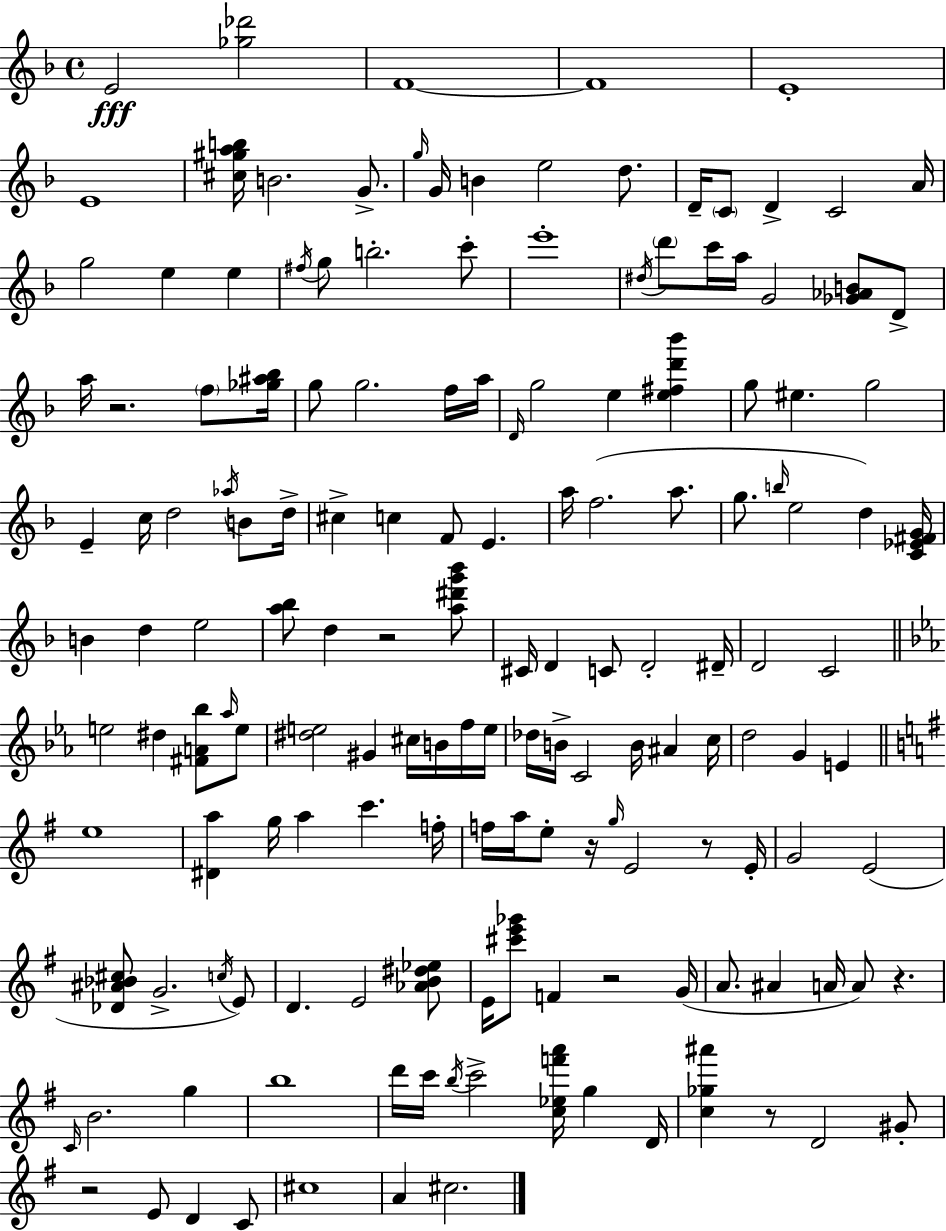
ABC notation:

X:1
T:
M:C
L:1/8
K:Dm
!fff!E4 [_g_d']4 | F8- | F8 | .E8 |
E8 | [^c^ga=b]/2 =B6 !accent!=G3/2 | {g/2} G/2 =B2 e4 d3/2 | !tenuto!D/2 C !accent!D2 C4 A/2 |
g4 e2 e2 | {/^f/2} g .=b6 .c' | .e'8 | {/^d/2} =d' c'/2 a/2 G4 [_G_A=B] !accent!=D |
a/2 z6 f [_g^ab]/2 | g g6 f/2 a/2 | {D/2} g4 e2 [e^fd'b']2 | g ^e3 g4 |
!tenuto!E2 c/2 d4 {/_a/2} =B !accent!d/2 | !accent!^c2 =c2 F E3 | a/2 (f6 a3/2 | g3/2 {=b/2} e4 d2) [C_E^FG]/2 |
=B2 d2 e4 | [ab] d2 z4 [a^d'g'b'] | ^C/2 D2 =C .D4 !tenuto!^D/2 | D4 C4 ||
K:Eb
=e4 ^d2 [^F=Ab] {_a/2} =e | [^d=e]4 ^G2 ^c/2 =B/2 f/2 =e/2 | _d/2 !accent!=B/2 C4 =B/2 ^A2 c/2 | d4 G2 =E2 ||
K:G
e8 | [^Da]2 g/2 a2 c'3 .=f/2 | =f/2 a/2 .e z/2 {g/2} E4 z .E/2 | G4 (E4 |
[_D^A_B^c] !accent!G6 {/=c/2} E) | D3 E4 [_AB^d_e] | E/2 [^c'e'_g'] =F2 z4 (=G/2 | A3/2 ^A2 =A/2 =A) z3 |
{C/2} B6 g2 | b8 | d'/2 c'/2 {/b/2} !accent!c'4 [c_e=f'a']/2 g2 D/2 | [c_g^a']2 z D4 .^G |
z4 E D2 C | ^c8 | A2 ^c6 |]